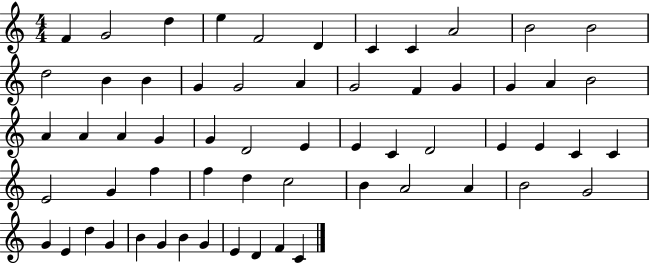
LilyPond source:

{
  \clef treble
  \numericTimeSignature
  \time 4/4
  \key c \major
  f'4 g'2 d''4 | e''4 f'2 d'4 | c'4 c'4 a'2 | b'2 b'2 | \break d''2 b'4 b'4 | g'4 g'2 a'4 | g'2 f'4 g'4 | g'4 a'4 b'2 | \break a'4 a'4 a'4 g'4 | g'4 d'2 e'4 | e'4 c'4 d'2 | e'4 e'4 c'4 c'4 | \break e'2 g'4 f''4 | f''4 d''4 c''2 | b'4 a'2 a'4 | b'2 g'2 | \break g'4 e'4 d''4 g'4 | b'4 g'4 b'4 g'4 | e'4 d'4 f'4 c'4 | \bar "|."
}